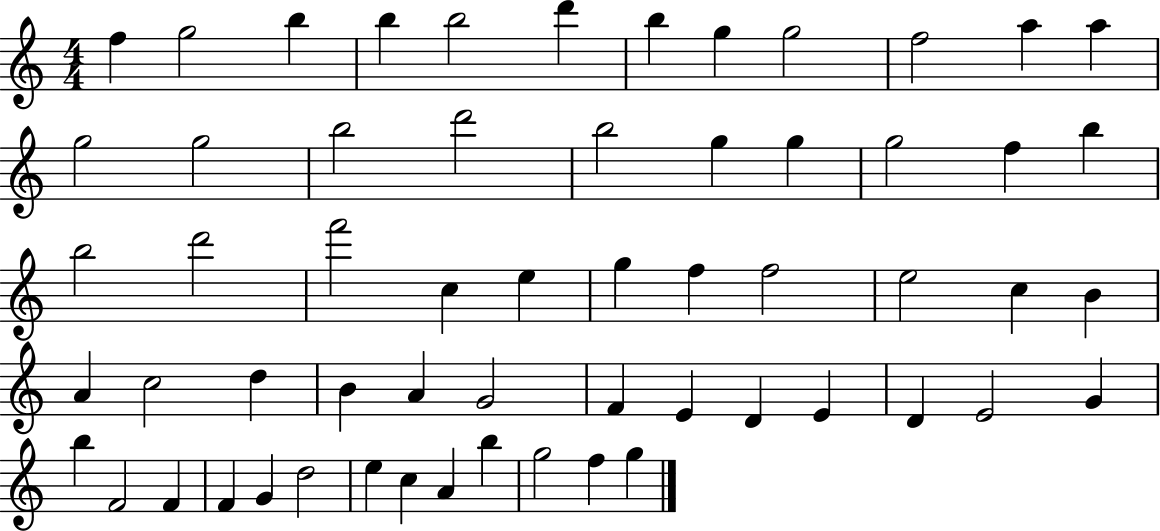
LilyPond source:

{
  \clef treble
  \numericTimeSignature
  \time 4/4
  \key c \major
  f''4 g''2 b''4 | b''4 b''2 d'''4 | b''4 g''4 g''2 | f''2 a''4 a''4 | \break g''2 g''2 | b''2 d'''2 | b''2 g''4 g''4 | g''2 f''4 b''4 | \break b''2 d'''2 | f'''2 c''4 e''4 | g''4 f''4 f''2 | e''2 c''4 b'4 | \break a'4 c''2 d''4 | b'4 a'4 g'2 | f'4 e'4 d'4 e'4 | d'4 e'2 g'4 | \break b''4 f'2 f'4 | f'4 g'4 d''2 | e''4 c''4 a'4 b''4 | g''2 f''4 g''4 | \break \bar "|."
}